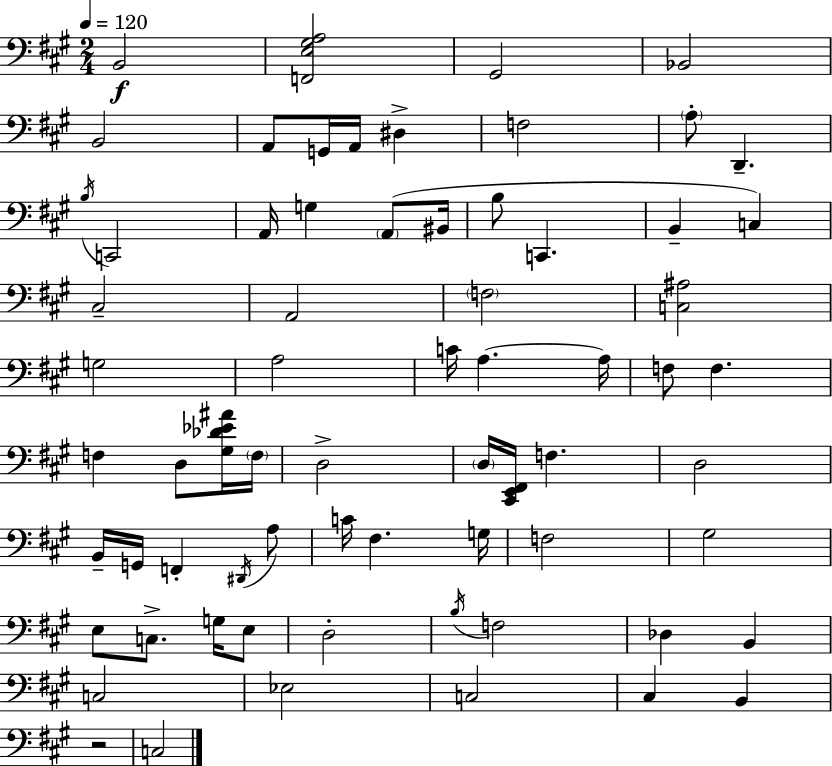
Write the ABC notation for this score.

X:1
T:
M:2/4
L:1/8
Q:1/4=120
K:A clef=bass
!f!B,,4 | [=F,,E,G,A,]4 | G,,4 | _B,,4 |
B,,4 | A,, =G,,/2 A,,/2 !accent!^D,2 | =F,4 | .A, !tenuto!D,,3 |
{/B,/2} =C,,4 | A,,/2 =G,2 (A,, ^B,,/2 | B, =C,,3 | !tenuto!B,,2 =C,2) |
!tenuto!C,4 | A,,4 | =F,4 | [=C,^A,]4 |
=G,4 | A,4 | =C/2 A,3- A,/2 | =F, =F,3 |
=F,2 D, [G,_D_E^A]/2 =F,/2 | !accent!D,4 | D,/2 [C,,E,,F,,]/2 =F,3 | D,4 |
!tenuto!B,,/2 =G,,/2 .=F,,2 {/^D,,/2} A, | =C/2 F,3 =G,/2 | =F,4 | G,4 |
E, !accent!=C,3/2 =G,/2 E, | .D,4 | {/B,/2} =F,4 | _D,2 B,,2 |
=C,4 | _E,4 | =C,4 | C,2 B,,2 |
z4 | =C,4 |]